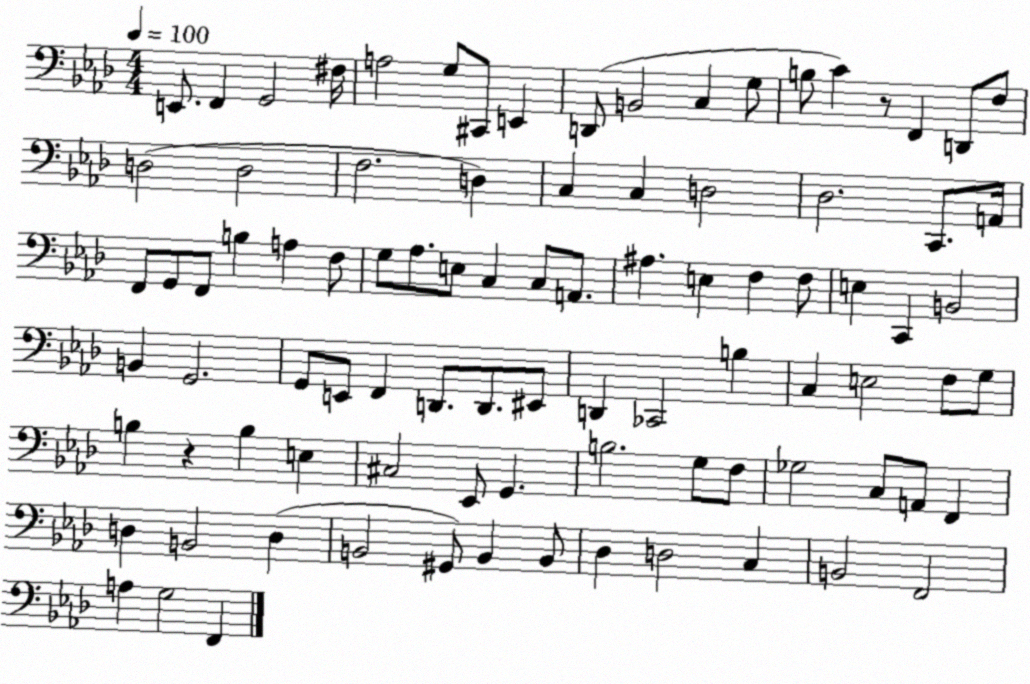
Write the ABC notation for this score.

X:1
T:
M:4/4
L:1/8
Q:1/4=100
K:Ab clef=bass
=E,,3/2 F,,2 G,,4 ^F,/2 | =A,4 G, ^C,, =E,,2 | (=D,, =B,,4 C,2 G, | =B, C2) z F,,2 =D,, F, |
(=D,4 =D,4 | F,6 =D,2) | C,2 C,2 =D,4 | D,6 C,,3/2 =A,,/2 |
F,, G,, F,, =B,2 =A,2 F, | G, A,3/2 =E, C,2 C, =A,,3/2 | ^A,3 =E,2 F,2 F, | =E,2 C,,2 =B,,4 |
=B,,2 G,,6 | G,, =E,, F,,2 =D,,3/2 =D,,3/2 ^E,, | =D,,2 _C,,4 =B,2 | C,2 =E,4 F, G, |
=B,2 z2 =B,2 =E,2 | ^C,4 E,, G,,3 | =B,6 G, F, | _G,4 C, =A,, F,,2 |
=D,2 =B,,4 (=D,2 | =B,,4 ^G,,) =B,,2 =B,, | D,2 =D,4 C,2 | =B,,4 F,,4 |
=A,2 G,4 F,,2 |]